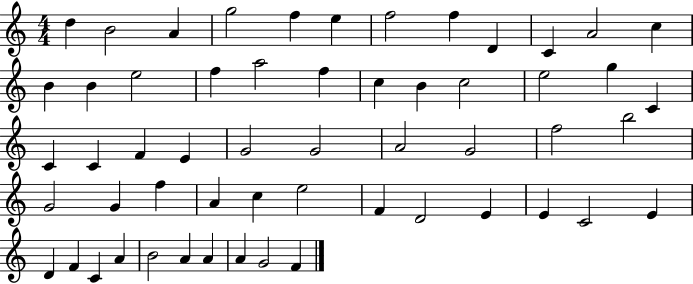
D5/q B4/h A4/q G5/h F5/q E5/q F5/h F5/q D4/q C4/q A4/h C5/q B4/q B4/q E5/h F5/q A5/h F5/q C5/q B4/q C5/h E5/h G5/q C4/q C4/q C4/q F4/q E4/q G4/h G4/h A4/h G4/h F5/h B5/h G4/h G4/q F5/q A4/q C5/q E5/h F4/q D4/h E4/q E4/q C4/h E4/q D4/q F4/q C4/q A4/q B4/h A4/q A4/q A4/q G4/h F4/q